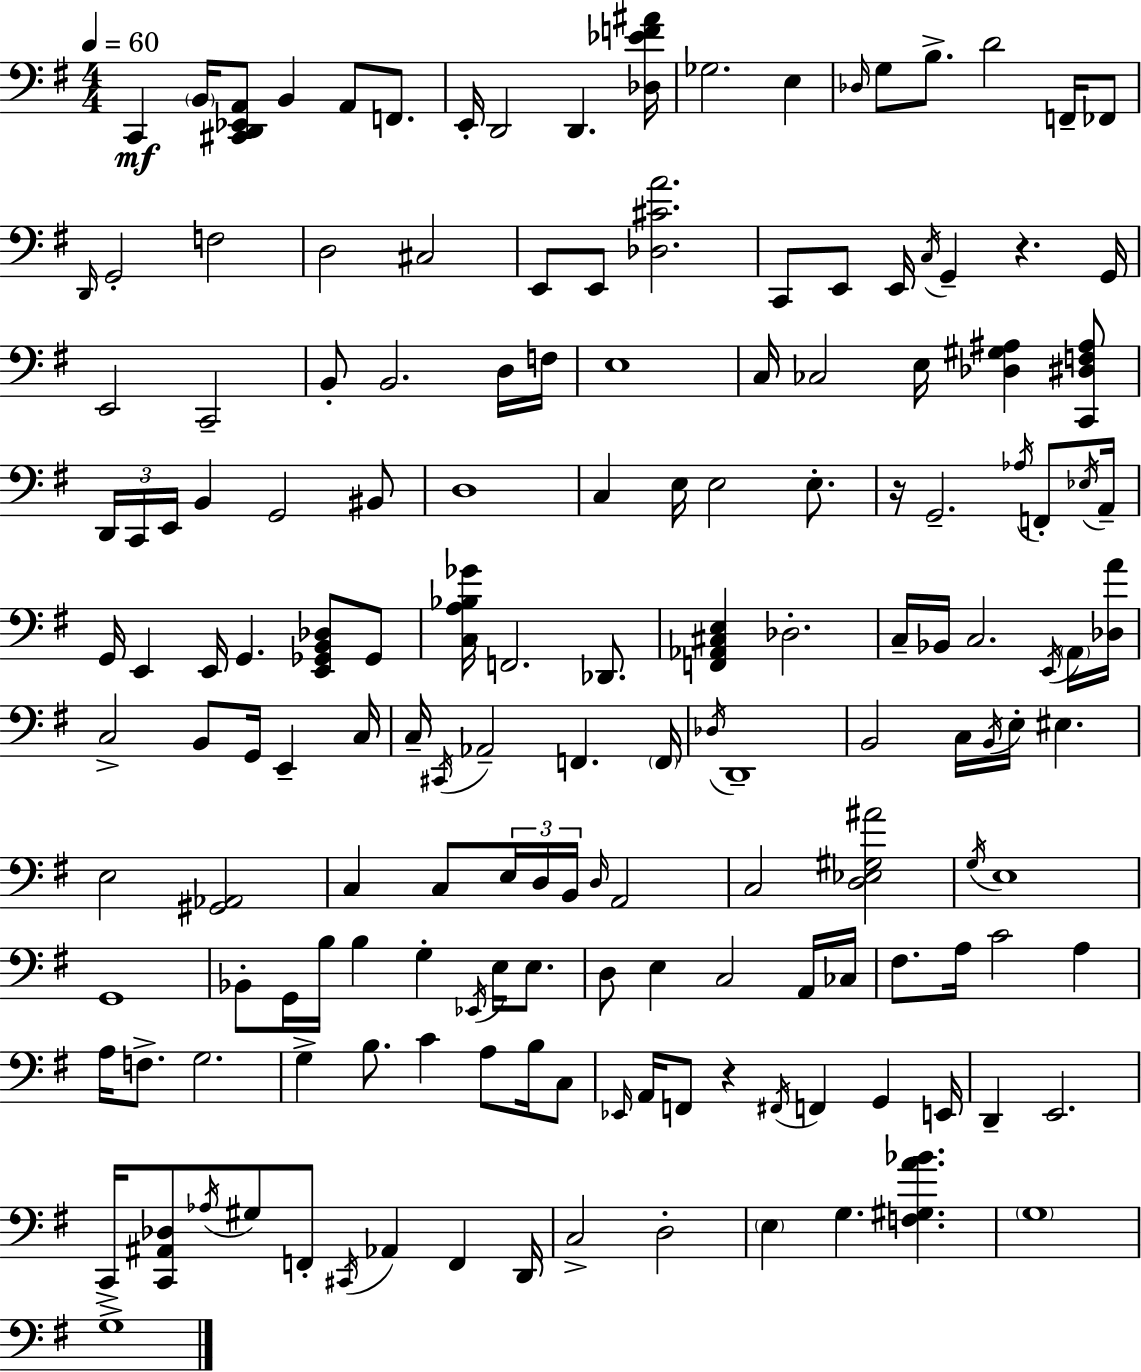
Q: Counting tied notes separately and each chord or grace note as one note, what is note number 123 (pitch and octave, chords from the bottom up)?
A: A3